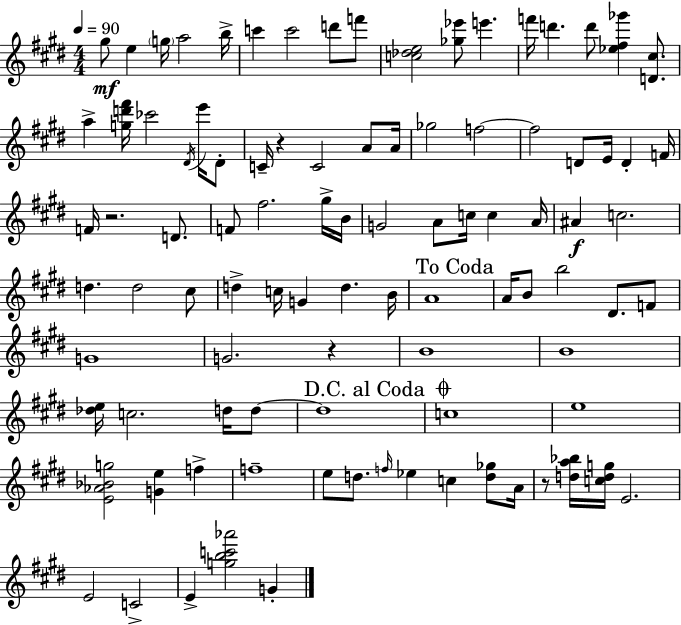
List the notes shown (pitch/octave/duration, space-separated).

G#5/e E5/q G5/s A5/h B5/s C6/q C6/h D6/e F6/e [C5,Db5,E5]/h [Gb5,Eb6]/e E6/q. F6/s D6/q. D6/e [Eb5,F#5,Gb6]/q [D4,C#5]/e. A5/q [G5,D6,F#6]/s Cb6/h {D#4/s} E6/s D#4/e C4/s R/q C4/h A4/e A4/s Gb5/h F5/h F5/h D4/e E4/s D4/q F4/s F4/s R/h. D4/e. F4/e F#5/h. G#5/s B4/s G4/h A4/e C5/s C5/q A4/s A#4/q C5/h. D5/q. D5/h C#5/e D5/q C5/s G4/q D5/q. B4/s A4/w A4/s B4/e B5/h D#4/e. F4/e G4/w G4/h. R/q B4/w B4/w [Db5,E5]/s C5/h. D5/s D5/e D5/w C5/w E5/w [E4,Ab4,Bb4,G5]/h [G4,E5]/q F5/q F5/w E5/e D5/e. {F5/s} Eb5/q C5/q [D5,Gb5]/e A4/s R/e [D5,A5,Bb5]/s [C5,D5,G5]/s E4/h. E4/h C4/h E4/q [G5,B5,C6,Ab6]/h G4/q